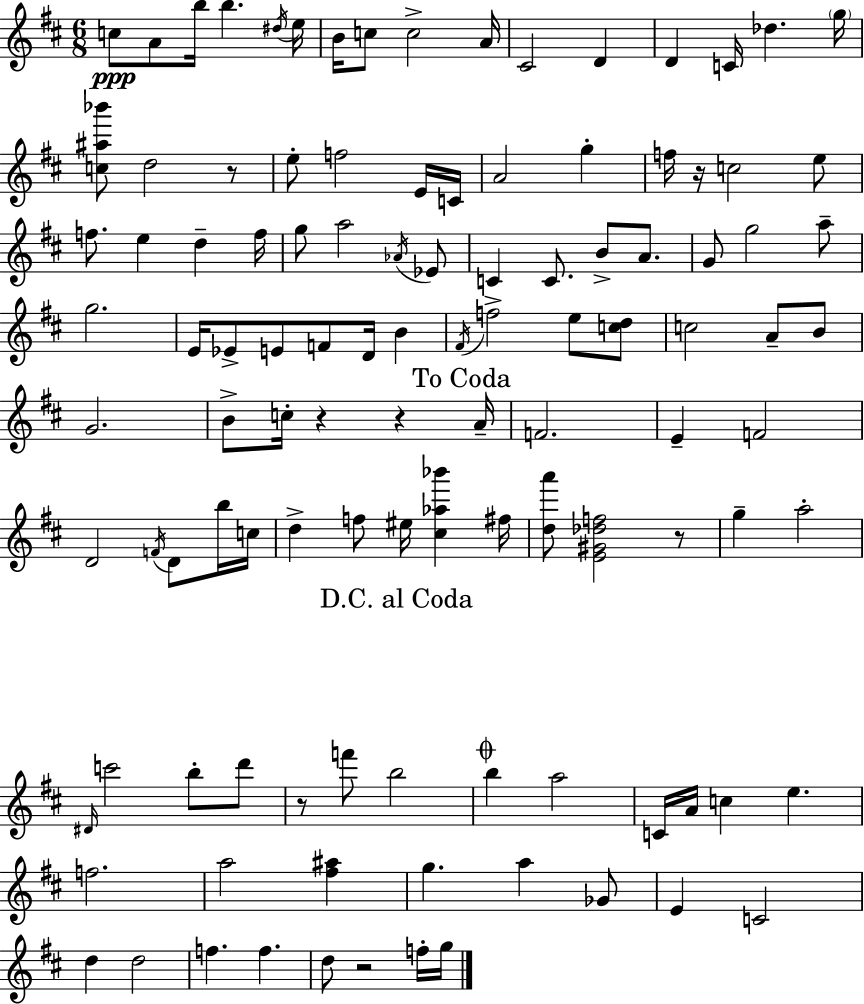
X:1
T:
M:6/8
L:1/8
K:D
!ppp!=c A b/2 b3 {/^d/2} e/2 | B/2 =c !accent!=c4 A/2 | C4 D2 | D2 =C/2 _d3 g/2 |
[=c^a_b'] d4 z | .e =f4 E/2 =C/2 | A4 .g2 | =f/2 z/2 =c4 e |
=f3/2 e2 !tenuto!d2 =f/2 | g a4 {/_A/2} _E | =C2 =C3/2 !accent!B A3/2 | G g4 !tenuto!a |
g6 | E/2 !accent!_E =E =F D/2 B2 | {/F/2} !accent!=f4 e [=cd] | =c4 !tenuto!A B |
G6 | !accent!B .=c/2 z2 z2 !tenuto!A/2 "^To Coda"| =F6 | !tenuto!E2 =F4 |
D4 {/=F/2} D b/2 =c/2 | !accent!d2 =f ^e/2 [c_a_b']2 ^f/2 | [da'] [E^G_d=f]4 z | !tenuto!g2 .a4 |
{^D/2} =c'4 .b =d' | z =f' b4 "^D.C. al Coda"| !coda!b2 a4 | =C/2 A/2 =c2 e3 |
=f6 | a4 [f^a]2 | g3 a2 _G | E2 =C4 |
d2 d4 | =f3 =f3 | d z4 .=f/2 g/2 |]